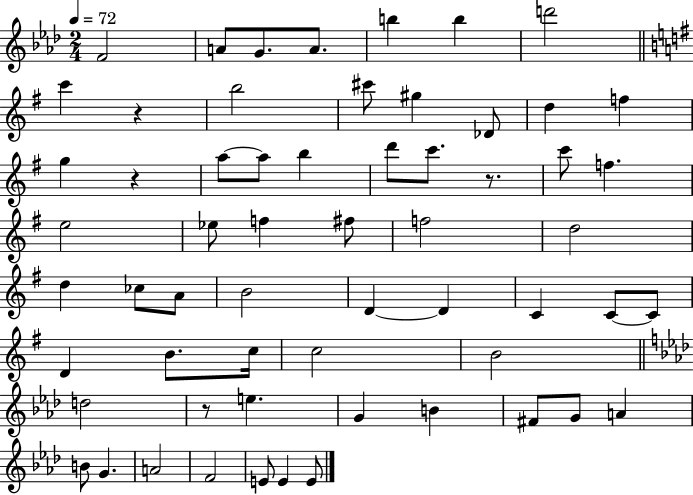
X:1
T:
M:2/4
L:1/8
Q:1/4=72
K:Ab
F4 | =A G3/2 =A3/2 | =b2 =b2 | =d'4 ||
K:G
c'2 z2 | b4 | ^c' ^g2 _D | d2 =f2 |
g2 z2 | a- a b2 | d' c'3/2 z3/2 | c' =f3 |
e4 | _e =f2 ^f | =f4 | d4 |
d2 _c A | B4 | D2- D2 | C2 C- C |
D2 B3/2 c/2 | c4 | B4 ||
K:Ab
=d4 | z =e3 | G2 =B2 | ^F G =A2 |
=B G3 | =A4 | F4 | =E =E2 =E |]